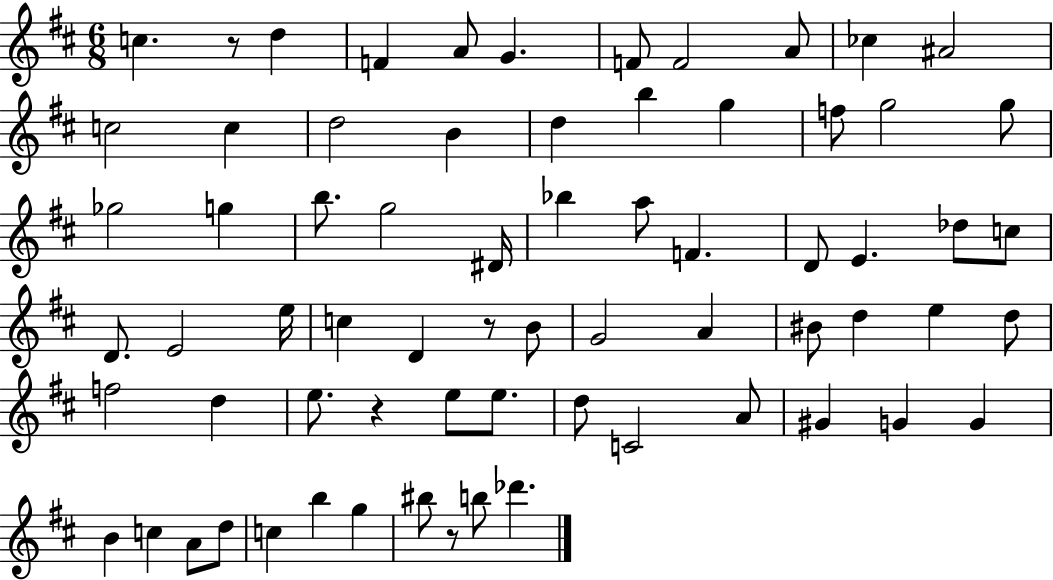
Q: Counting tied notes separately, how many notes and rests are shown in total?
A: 69